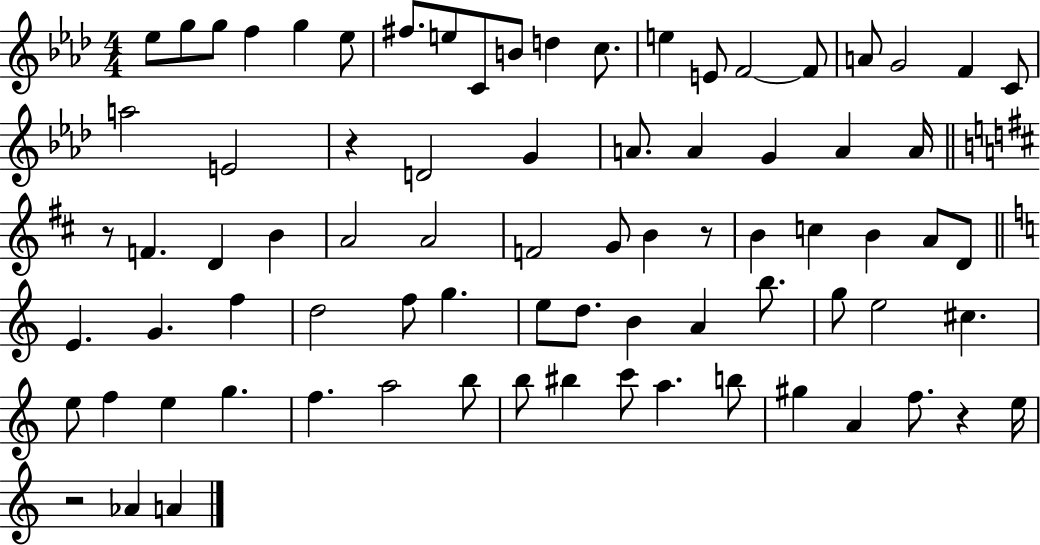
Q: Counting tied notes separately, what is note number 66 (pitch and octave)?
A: C6